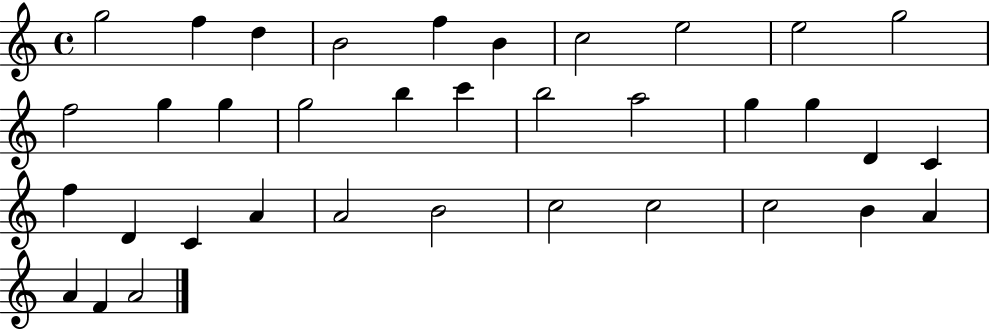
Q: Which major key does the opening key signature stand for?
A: C major